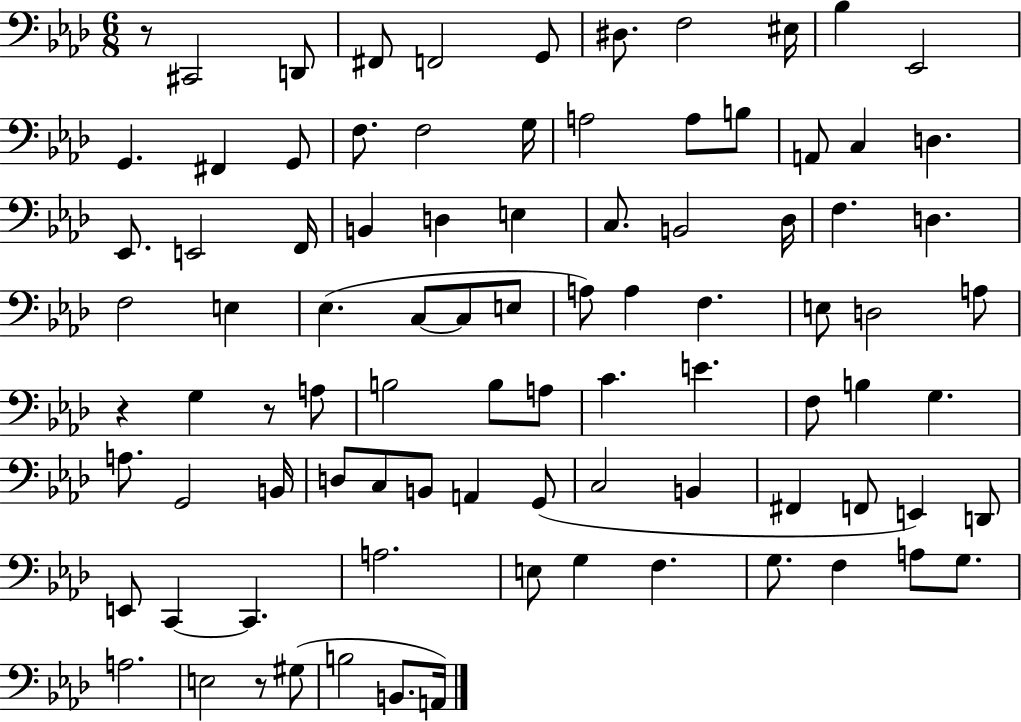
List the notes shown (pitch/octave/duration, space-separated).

R/e C#2/h D2/e F#2/e F2/h G2/e D#3/e. F3/h E#3/s Bb3/q Eb2/h G2/q. F#2/q G2/e F3/e. F3/h G3/s A3/h A3/e B3/e A2/e C3/q D3/q. Eb2/e. E2/h F2/s B2/q D3/q E3/q C3/e. B2/h Db3/s F3/q. D3/q. F3/h E3/q Eb3/q. C3/e C3/e E3/e A3/e A3/q F3/q. E3/e D3/h A3/e R/q G3/q R/e A3/e B3/h B3/e A3/e C4/q. E4/q. F3/e B3/q G3/q. A3/e. G2/h B2/s D3/e C3/e B2/e A2/q G2/e C3/h B2/q F#2/q F2/e E2/q D2/e E2/e C2/q C2/q. A3/h. E3/e G3/q F3/q. G3/e. F3/q A3/e G3/e. A3/h. E3/h R/e G#3/e B3/h B2/e. A2/s